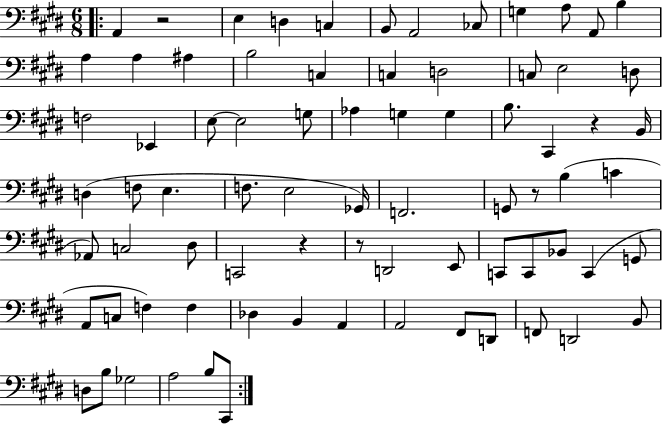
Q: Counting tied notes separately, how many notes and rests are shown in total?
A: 77